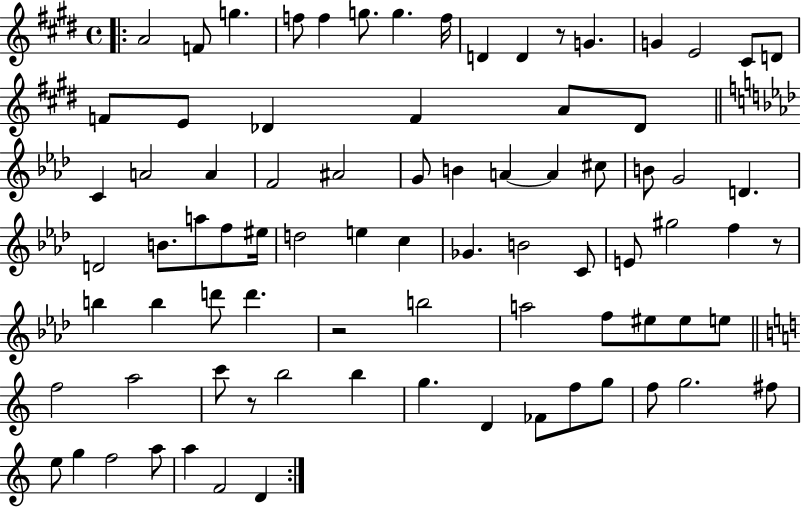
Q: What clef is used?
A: treble